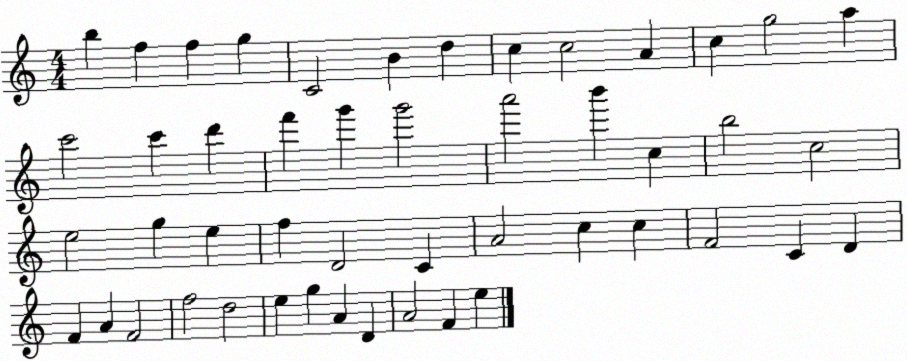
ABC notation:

X:1
T:
M:4/4
L:1/8
K:C
b2 f2 f2 g2 | C4 B2 d2 | c2 c4 A2 | c2 g4 a2 |
c'4 c'2 d'2 | f'2 g'2 g'4 | a'4 b'2 c2 | b4 c4 |
e4 g2 e2 | f2 D4 C2 | A4 c2 c2 | F4 C2 D2 |
F2 A2 F4 | f4 d4 | e2 g2 A2 D2 | A4 F2 e2 |]